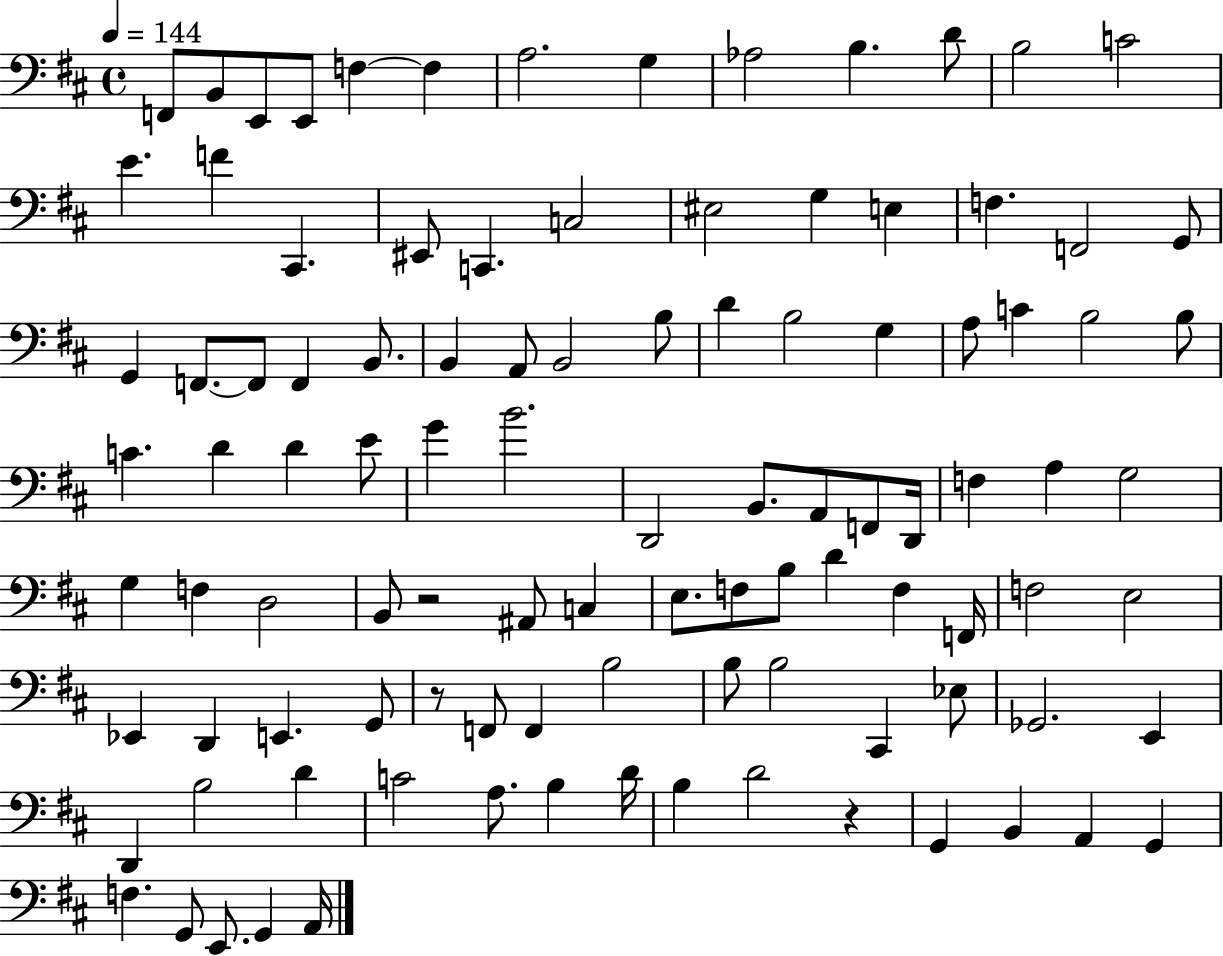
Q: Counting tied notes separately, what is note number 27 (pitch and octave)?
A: F2